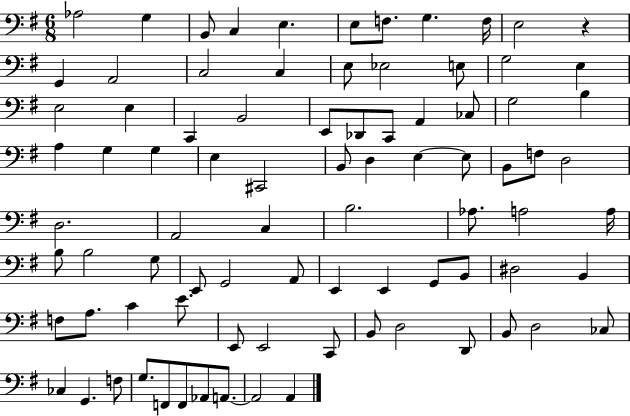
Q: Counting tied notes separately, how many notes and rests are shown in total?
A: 85